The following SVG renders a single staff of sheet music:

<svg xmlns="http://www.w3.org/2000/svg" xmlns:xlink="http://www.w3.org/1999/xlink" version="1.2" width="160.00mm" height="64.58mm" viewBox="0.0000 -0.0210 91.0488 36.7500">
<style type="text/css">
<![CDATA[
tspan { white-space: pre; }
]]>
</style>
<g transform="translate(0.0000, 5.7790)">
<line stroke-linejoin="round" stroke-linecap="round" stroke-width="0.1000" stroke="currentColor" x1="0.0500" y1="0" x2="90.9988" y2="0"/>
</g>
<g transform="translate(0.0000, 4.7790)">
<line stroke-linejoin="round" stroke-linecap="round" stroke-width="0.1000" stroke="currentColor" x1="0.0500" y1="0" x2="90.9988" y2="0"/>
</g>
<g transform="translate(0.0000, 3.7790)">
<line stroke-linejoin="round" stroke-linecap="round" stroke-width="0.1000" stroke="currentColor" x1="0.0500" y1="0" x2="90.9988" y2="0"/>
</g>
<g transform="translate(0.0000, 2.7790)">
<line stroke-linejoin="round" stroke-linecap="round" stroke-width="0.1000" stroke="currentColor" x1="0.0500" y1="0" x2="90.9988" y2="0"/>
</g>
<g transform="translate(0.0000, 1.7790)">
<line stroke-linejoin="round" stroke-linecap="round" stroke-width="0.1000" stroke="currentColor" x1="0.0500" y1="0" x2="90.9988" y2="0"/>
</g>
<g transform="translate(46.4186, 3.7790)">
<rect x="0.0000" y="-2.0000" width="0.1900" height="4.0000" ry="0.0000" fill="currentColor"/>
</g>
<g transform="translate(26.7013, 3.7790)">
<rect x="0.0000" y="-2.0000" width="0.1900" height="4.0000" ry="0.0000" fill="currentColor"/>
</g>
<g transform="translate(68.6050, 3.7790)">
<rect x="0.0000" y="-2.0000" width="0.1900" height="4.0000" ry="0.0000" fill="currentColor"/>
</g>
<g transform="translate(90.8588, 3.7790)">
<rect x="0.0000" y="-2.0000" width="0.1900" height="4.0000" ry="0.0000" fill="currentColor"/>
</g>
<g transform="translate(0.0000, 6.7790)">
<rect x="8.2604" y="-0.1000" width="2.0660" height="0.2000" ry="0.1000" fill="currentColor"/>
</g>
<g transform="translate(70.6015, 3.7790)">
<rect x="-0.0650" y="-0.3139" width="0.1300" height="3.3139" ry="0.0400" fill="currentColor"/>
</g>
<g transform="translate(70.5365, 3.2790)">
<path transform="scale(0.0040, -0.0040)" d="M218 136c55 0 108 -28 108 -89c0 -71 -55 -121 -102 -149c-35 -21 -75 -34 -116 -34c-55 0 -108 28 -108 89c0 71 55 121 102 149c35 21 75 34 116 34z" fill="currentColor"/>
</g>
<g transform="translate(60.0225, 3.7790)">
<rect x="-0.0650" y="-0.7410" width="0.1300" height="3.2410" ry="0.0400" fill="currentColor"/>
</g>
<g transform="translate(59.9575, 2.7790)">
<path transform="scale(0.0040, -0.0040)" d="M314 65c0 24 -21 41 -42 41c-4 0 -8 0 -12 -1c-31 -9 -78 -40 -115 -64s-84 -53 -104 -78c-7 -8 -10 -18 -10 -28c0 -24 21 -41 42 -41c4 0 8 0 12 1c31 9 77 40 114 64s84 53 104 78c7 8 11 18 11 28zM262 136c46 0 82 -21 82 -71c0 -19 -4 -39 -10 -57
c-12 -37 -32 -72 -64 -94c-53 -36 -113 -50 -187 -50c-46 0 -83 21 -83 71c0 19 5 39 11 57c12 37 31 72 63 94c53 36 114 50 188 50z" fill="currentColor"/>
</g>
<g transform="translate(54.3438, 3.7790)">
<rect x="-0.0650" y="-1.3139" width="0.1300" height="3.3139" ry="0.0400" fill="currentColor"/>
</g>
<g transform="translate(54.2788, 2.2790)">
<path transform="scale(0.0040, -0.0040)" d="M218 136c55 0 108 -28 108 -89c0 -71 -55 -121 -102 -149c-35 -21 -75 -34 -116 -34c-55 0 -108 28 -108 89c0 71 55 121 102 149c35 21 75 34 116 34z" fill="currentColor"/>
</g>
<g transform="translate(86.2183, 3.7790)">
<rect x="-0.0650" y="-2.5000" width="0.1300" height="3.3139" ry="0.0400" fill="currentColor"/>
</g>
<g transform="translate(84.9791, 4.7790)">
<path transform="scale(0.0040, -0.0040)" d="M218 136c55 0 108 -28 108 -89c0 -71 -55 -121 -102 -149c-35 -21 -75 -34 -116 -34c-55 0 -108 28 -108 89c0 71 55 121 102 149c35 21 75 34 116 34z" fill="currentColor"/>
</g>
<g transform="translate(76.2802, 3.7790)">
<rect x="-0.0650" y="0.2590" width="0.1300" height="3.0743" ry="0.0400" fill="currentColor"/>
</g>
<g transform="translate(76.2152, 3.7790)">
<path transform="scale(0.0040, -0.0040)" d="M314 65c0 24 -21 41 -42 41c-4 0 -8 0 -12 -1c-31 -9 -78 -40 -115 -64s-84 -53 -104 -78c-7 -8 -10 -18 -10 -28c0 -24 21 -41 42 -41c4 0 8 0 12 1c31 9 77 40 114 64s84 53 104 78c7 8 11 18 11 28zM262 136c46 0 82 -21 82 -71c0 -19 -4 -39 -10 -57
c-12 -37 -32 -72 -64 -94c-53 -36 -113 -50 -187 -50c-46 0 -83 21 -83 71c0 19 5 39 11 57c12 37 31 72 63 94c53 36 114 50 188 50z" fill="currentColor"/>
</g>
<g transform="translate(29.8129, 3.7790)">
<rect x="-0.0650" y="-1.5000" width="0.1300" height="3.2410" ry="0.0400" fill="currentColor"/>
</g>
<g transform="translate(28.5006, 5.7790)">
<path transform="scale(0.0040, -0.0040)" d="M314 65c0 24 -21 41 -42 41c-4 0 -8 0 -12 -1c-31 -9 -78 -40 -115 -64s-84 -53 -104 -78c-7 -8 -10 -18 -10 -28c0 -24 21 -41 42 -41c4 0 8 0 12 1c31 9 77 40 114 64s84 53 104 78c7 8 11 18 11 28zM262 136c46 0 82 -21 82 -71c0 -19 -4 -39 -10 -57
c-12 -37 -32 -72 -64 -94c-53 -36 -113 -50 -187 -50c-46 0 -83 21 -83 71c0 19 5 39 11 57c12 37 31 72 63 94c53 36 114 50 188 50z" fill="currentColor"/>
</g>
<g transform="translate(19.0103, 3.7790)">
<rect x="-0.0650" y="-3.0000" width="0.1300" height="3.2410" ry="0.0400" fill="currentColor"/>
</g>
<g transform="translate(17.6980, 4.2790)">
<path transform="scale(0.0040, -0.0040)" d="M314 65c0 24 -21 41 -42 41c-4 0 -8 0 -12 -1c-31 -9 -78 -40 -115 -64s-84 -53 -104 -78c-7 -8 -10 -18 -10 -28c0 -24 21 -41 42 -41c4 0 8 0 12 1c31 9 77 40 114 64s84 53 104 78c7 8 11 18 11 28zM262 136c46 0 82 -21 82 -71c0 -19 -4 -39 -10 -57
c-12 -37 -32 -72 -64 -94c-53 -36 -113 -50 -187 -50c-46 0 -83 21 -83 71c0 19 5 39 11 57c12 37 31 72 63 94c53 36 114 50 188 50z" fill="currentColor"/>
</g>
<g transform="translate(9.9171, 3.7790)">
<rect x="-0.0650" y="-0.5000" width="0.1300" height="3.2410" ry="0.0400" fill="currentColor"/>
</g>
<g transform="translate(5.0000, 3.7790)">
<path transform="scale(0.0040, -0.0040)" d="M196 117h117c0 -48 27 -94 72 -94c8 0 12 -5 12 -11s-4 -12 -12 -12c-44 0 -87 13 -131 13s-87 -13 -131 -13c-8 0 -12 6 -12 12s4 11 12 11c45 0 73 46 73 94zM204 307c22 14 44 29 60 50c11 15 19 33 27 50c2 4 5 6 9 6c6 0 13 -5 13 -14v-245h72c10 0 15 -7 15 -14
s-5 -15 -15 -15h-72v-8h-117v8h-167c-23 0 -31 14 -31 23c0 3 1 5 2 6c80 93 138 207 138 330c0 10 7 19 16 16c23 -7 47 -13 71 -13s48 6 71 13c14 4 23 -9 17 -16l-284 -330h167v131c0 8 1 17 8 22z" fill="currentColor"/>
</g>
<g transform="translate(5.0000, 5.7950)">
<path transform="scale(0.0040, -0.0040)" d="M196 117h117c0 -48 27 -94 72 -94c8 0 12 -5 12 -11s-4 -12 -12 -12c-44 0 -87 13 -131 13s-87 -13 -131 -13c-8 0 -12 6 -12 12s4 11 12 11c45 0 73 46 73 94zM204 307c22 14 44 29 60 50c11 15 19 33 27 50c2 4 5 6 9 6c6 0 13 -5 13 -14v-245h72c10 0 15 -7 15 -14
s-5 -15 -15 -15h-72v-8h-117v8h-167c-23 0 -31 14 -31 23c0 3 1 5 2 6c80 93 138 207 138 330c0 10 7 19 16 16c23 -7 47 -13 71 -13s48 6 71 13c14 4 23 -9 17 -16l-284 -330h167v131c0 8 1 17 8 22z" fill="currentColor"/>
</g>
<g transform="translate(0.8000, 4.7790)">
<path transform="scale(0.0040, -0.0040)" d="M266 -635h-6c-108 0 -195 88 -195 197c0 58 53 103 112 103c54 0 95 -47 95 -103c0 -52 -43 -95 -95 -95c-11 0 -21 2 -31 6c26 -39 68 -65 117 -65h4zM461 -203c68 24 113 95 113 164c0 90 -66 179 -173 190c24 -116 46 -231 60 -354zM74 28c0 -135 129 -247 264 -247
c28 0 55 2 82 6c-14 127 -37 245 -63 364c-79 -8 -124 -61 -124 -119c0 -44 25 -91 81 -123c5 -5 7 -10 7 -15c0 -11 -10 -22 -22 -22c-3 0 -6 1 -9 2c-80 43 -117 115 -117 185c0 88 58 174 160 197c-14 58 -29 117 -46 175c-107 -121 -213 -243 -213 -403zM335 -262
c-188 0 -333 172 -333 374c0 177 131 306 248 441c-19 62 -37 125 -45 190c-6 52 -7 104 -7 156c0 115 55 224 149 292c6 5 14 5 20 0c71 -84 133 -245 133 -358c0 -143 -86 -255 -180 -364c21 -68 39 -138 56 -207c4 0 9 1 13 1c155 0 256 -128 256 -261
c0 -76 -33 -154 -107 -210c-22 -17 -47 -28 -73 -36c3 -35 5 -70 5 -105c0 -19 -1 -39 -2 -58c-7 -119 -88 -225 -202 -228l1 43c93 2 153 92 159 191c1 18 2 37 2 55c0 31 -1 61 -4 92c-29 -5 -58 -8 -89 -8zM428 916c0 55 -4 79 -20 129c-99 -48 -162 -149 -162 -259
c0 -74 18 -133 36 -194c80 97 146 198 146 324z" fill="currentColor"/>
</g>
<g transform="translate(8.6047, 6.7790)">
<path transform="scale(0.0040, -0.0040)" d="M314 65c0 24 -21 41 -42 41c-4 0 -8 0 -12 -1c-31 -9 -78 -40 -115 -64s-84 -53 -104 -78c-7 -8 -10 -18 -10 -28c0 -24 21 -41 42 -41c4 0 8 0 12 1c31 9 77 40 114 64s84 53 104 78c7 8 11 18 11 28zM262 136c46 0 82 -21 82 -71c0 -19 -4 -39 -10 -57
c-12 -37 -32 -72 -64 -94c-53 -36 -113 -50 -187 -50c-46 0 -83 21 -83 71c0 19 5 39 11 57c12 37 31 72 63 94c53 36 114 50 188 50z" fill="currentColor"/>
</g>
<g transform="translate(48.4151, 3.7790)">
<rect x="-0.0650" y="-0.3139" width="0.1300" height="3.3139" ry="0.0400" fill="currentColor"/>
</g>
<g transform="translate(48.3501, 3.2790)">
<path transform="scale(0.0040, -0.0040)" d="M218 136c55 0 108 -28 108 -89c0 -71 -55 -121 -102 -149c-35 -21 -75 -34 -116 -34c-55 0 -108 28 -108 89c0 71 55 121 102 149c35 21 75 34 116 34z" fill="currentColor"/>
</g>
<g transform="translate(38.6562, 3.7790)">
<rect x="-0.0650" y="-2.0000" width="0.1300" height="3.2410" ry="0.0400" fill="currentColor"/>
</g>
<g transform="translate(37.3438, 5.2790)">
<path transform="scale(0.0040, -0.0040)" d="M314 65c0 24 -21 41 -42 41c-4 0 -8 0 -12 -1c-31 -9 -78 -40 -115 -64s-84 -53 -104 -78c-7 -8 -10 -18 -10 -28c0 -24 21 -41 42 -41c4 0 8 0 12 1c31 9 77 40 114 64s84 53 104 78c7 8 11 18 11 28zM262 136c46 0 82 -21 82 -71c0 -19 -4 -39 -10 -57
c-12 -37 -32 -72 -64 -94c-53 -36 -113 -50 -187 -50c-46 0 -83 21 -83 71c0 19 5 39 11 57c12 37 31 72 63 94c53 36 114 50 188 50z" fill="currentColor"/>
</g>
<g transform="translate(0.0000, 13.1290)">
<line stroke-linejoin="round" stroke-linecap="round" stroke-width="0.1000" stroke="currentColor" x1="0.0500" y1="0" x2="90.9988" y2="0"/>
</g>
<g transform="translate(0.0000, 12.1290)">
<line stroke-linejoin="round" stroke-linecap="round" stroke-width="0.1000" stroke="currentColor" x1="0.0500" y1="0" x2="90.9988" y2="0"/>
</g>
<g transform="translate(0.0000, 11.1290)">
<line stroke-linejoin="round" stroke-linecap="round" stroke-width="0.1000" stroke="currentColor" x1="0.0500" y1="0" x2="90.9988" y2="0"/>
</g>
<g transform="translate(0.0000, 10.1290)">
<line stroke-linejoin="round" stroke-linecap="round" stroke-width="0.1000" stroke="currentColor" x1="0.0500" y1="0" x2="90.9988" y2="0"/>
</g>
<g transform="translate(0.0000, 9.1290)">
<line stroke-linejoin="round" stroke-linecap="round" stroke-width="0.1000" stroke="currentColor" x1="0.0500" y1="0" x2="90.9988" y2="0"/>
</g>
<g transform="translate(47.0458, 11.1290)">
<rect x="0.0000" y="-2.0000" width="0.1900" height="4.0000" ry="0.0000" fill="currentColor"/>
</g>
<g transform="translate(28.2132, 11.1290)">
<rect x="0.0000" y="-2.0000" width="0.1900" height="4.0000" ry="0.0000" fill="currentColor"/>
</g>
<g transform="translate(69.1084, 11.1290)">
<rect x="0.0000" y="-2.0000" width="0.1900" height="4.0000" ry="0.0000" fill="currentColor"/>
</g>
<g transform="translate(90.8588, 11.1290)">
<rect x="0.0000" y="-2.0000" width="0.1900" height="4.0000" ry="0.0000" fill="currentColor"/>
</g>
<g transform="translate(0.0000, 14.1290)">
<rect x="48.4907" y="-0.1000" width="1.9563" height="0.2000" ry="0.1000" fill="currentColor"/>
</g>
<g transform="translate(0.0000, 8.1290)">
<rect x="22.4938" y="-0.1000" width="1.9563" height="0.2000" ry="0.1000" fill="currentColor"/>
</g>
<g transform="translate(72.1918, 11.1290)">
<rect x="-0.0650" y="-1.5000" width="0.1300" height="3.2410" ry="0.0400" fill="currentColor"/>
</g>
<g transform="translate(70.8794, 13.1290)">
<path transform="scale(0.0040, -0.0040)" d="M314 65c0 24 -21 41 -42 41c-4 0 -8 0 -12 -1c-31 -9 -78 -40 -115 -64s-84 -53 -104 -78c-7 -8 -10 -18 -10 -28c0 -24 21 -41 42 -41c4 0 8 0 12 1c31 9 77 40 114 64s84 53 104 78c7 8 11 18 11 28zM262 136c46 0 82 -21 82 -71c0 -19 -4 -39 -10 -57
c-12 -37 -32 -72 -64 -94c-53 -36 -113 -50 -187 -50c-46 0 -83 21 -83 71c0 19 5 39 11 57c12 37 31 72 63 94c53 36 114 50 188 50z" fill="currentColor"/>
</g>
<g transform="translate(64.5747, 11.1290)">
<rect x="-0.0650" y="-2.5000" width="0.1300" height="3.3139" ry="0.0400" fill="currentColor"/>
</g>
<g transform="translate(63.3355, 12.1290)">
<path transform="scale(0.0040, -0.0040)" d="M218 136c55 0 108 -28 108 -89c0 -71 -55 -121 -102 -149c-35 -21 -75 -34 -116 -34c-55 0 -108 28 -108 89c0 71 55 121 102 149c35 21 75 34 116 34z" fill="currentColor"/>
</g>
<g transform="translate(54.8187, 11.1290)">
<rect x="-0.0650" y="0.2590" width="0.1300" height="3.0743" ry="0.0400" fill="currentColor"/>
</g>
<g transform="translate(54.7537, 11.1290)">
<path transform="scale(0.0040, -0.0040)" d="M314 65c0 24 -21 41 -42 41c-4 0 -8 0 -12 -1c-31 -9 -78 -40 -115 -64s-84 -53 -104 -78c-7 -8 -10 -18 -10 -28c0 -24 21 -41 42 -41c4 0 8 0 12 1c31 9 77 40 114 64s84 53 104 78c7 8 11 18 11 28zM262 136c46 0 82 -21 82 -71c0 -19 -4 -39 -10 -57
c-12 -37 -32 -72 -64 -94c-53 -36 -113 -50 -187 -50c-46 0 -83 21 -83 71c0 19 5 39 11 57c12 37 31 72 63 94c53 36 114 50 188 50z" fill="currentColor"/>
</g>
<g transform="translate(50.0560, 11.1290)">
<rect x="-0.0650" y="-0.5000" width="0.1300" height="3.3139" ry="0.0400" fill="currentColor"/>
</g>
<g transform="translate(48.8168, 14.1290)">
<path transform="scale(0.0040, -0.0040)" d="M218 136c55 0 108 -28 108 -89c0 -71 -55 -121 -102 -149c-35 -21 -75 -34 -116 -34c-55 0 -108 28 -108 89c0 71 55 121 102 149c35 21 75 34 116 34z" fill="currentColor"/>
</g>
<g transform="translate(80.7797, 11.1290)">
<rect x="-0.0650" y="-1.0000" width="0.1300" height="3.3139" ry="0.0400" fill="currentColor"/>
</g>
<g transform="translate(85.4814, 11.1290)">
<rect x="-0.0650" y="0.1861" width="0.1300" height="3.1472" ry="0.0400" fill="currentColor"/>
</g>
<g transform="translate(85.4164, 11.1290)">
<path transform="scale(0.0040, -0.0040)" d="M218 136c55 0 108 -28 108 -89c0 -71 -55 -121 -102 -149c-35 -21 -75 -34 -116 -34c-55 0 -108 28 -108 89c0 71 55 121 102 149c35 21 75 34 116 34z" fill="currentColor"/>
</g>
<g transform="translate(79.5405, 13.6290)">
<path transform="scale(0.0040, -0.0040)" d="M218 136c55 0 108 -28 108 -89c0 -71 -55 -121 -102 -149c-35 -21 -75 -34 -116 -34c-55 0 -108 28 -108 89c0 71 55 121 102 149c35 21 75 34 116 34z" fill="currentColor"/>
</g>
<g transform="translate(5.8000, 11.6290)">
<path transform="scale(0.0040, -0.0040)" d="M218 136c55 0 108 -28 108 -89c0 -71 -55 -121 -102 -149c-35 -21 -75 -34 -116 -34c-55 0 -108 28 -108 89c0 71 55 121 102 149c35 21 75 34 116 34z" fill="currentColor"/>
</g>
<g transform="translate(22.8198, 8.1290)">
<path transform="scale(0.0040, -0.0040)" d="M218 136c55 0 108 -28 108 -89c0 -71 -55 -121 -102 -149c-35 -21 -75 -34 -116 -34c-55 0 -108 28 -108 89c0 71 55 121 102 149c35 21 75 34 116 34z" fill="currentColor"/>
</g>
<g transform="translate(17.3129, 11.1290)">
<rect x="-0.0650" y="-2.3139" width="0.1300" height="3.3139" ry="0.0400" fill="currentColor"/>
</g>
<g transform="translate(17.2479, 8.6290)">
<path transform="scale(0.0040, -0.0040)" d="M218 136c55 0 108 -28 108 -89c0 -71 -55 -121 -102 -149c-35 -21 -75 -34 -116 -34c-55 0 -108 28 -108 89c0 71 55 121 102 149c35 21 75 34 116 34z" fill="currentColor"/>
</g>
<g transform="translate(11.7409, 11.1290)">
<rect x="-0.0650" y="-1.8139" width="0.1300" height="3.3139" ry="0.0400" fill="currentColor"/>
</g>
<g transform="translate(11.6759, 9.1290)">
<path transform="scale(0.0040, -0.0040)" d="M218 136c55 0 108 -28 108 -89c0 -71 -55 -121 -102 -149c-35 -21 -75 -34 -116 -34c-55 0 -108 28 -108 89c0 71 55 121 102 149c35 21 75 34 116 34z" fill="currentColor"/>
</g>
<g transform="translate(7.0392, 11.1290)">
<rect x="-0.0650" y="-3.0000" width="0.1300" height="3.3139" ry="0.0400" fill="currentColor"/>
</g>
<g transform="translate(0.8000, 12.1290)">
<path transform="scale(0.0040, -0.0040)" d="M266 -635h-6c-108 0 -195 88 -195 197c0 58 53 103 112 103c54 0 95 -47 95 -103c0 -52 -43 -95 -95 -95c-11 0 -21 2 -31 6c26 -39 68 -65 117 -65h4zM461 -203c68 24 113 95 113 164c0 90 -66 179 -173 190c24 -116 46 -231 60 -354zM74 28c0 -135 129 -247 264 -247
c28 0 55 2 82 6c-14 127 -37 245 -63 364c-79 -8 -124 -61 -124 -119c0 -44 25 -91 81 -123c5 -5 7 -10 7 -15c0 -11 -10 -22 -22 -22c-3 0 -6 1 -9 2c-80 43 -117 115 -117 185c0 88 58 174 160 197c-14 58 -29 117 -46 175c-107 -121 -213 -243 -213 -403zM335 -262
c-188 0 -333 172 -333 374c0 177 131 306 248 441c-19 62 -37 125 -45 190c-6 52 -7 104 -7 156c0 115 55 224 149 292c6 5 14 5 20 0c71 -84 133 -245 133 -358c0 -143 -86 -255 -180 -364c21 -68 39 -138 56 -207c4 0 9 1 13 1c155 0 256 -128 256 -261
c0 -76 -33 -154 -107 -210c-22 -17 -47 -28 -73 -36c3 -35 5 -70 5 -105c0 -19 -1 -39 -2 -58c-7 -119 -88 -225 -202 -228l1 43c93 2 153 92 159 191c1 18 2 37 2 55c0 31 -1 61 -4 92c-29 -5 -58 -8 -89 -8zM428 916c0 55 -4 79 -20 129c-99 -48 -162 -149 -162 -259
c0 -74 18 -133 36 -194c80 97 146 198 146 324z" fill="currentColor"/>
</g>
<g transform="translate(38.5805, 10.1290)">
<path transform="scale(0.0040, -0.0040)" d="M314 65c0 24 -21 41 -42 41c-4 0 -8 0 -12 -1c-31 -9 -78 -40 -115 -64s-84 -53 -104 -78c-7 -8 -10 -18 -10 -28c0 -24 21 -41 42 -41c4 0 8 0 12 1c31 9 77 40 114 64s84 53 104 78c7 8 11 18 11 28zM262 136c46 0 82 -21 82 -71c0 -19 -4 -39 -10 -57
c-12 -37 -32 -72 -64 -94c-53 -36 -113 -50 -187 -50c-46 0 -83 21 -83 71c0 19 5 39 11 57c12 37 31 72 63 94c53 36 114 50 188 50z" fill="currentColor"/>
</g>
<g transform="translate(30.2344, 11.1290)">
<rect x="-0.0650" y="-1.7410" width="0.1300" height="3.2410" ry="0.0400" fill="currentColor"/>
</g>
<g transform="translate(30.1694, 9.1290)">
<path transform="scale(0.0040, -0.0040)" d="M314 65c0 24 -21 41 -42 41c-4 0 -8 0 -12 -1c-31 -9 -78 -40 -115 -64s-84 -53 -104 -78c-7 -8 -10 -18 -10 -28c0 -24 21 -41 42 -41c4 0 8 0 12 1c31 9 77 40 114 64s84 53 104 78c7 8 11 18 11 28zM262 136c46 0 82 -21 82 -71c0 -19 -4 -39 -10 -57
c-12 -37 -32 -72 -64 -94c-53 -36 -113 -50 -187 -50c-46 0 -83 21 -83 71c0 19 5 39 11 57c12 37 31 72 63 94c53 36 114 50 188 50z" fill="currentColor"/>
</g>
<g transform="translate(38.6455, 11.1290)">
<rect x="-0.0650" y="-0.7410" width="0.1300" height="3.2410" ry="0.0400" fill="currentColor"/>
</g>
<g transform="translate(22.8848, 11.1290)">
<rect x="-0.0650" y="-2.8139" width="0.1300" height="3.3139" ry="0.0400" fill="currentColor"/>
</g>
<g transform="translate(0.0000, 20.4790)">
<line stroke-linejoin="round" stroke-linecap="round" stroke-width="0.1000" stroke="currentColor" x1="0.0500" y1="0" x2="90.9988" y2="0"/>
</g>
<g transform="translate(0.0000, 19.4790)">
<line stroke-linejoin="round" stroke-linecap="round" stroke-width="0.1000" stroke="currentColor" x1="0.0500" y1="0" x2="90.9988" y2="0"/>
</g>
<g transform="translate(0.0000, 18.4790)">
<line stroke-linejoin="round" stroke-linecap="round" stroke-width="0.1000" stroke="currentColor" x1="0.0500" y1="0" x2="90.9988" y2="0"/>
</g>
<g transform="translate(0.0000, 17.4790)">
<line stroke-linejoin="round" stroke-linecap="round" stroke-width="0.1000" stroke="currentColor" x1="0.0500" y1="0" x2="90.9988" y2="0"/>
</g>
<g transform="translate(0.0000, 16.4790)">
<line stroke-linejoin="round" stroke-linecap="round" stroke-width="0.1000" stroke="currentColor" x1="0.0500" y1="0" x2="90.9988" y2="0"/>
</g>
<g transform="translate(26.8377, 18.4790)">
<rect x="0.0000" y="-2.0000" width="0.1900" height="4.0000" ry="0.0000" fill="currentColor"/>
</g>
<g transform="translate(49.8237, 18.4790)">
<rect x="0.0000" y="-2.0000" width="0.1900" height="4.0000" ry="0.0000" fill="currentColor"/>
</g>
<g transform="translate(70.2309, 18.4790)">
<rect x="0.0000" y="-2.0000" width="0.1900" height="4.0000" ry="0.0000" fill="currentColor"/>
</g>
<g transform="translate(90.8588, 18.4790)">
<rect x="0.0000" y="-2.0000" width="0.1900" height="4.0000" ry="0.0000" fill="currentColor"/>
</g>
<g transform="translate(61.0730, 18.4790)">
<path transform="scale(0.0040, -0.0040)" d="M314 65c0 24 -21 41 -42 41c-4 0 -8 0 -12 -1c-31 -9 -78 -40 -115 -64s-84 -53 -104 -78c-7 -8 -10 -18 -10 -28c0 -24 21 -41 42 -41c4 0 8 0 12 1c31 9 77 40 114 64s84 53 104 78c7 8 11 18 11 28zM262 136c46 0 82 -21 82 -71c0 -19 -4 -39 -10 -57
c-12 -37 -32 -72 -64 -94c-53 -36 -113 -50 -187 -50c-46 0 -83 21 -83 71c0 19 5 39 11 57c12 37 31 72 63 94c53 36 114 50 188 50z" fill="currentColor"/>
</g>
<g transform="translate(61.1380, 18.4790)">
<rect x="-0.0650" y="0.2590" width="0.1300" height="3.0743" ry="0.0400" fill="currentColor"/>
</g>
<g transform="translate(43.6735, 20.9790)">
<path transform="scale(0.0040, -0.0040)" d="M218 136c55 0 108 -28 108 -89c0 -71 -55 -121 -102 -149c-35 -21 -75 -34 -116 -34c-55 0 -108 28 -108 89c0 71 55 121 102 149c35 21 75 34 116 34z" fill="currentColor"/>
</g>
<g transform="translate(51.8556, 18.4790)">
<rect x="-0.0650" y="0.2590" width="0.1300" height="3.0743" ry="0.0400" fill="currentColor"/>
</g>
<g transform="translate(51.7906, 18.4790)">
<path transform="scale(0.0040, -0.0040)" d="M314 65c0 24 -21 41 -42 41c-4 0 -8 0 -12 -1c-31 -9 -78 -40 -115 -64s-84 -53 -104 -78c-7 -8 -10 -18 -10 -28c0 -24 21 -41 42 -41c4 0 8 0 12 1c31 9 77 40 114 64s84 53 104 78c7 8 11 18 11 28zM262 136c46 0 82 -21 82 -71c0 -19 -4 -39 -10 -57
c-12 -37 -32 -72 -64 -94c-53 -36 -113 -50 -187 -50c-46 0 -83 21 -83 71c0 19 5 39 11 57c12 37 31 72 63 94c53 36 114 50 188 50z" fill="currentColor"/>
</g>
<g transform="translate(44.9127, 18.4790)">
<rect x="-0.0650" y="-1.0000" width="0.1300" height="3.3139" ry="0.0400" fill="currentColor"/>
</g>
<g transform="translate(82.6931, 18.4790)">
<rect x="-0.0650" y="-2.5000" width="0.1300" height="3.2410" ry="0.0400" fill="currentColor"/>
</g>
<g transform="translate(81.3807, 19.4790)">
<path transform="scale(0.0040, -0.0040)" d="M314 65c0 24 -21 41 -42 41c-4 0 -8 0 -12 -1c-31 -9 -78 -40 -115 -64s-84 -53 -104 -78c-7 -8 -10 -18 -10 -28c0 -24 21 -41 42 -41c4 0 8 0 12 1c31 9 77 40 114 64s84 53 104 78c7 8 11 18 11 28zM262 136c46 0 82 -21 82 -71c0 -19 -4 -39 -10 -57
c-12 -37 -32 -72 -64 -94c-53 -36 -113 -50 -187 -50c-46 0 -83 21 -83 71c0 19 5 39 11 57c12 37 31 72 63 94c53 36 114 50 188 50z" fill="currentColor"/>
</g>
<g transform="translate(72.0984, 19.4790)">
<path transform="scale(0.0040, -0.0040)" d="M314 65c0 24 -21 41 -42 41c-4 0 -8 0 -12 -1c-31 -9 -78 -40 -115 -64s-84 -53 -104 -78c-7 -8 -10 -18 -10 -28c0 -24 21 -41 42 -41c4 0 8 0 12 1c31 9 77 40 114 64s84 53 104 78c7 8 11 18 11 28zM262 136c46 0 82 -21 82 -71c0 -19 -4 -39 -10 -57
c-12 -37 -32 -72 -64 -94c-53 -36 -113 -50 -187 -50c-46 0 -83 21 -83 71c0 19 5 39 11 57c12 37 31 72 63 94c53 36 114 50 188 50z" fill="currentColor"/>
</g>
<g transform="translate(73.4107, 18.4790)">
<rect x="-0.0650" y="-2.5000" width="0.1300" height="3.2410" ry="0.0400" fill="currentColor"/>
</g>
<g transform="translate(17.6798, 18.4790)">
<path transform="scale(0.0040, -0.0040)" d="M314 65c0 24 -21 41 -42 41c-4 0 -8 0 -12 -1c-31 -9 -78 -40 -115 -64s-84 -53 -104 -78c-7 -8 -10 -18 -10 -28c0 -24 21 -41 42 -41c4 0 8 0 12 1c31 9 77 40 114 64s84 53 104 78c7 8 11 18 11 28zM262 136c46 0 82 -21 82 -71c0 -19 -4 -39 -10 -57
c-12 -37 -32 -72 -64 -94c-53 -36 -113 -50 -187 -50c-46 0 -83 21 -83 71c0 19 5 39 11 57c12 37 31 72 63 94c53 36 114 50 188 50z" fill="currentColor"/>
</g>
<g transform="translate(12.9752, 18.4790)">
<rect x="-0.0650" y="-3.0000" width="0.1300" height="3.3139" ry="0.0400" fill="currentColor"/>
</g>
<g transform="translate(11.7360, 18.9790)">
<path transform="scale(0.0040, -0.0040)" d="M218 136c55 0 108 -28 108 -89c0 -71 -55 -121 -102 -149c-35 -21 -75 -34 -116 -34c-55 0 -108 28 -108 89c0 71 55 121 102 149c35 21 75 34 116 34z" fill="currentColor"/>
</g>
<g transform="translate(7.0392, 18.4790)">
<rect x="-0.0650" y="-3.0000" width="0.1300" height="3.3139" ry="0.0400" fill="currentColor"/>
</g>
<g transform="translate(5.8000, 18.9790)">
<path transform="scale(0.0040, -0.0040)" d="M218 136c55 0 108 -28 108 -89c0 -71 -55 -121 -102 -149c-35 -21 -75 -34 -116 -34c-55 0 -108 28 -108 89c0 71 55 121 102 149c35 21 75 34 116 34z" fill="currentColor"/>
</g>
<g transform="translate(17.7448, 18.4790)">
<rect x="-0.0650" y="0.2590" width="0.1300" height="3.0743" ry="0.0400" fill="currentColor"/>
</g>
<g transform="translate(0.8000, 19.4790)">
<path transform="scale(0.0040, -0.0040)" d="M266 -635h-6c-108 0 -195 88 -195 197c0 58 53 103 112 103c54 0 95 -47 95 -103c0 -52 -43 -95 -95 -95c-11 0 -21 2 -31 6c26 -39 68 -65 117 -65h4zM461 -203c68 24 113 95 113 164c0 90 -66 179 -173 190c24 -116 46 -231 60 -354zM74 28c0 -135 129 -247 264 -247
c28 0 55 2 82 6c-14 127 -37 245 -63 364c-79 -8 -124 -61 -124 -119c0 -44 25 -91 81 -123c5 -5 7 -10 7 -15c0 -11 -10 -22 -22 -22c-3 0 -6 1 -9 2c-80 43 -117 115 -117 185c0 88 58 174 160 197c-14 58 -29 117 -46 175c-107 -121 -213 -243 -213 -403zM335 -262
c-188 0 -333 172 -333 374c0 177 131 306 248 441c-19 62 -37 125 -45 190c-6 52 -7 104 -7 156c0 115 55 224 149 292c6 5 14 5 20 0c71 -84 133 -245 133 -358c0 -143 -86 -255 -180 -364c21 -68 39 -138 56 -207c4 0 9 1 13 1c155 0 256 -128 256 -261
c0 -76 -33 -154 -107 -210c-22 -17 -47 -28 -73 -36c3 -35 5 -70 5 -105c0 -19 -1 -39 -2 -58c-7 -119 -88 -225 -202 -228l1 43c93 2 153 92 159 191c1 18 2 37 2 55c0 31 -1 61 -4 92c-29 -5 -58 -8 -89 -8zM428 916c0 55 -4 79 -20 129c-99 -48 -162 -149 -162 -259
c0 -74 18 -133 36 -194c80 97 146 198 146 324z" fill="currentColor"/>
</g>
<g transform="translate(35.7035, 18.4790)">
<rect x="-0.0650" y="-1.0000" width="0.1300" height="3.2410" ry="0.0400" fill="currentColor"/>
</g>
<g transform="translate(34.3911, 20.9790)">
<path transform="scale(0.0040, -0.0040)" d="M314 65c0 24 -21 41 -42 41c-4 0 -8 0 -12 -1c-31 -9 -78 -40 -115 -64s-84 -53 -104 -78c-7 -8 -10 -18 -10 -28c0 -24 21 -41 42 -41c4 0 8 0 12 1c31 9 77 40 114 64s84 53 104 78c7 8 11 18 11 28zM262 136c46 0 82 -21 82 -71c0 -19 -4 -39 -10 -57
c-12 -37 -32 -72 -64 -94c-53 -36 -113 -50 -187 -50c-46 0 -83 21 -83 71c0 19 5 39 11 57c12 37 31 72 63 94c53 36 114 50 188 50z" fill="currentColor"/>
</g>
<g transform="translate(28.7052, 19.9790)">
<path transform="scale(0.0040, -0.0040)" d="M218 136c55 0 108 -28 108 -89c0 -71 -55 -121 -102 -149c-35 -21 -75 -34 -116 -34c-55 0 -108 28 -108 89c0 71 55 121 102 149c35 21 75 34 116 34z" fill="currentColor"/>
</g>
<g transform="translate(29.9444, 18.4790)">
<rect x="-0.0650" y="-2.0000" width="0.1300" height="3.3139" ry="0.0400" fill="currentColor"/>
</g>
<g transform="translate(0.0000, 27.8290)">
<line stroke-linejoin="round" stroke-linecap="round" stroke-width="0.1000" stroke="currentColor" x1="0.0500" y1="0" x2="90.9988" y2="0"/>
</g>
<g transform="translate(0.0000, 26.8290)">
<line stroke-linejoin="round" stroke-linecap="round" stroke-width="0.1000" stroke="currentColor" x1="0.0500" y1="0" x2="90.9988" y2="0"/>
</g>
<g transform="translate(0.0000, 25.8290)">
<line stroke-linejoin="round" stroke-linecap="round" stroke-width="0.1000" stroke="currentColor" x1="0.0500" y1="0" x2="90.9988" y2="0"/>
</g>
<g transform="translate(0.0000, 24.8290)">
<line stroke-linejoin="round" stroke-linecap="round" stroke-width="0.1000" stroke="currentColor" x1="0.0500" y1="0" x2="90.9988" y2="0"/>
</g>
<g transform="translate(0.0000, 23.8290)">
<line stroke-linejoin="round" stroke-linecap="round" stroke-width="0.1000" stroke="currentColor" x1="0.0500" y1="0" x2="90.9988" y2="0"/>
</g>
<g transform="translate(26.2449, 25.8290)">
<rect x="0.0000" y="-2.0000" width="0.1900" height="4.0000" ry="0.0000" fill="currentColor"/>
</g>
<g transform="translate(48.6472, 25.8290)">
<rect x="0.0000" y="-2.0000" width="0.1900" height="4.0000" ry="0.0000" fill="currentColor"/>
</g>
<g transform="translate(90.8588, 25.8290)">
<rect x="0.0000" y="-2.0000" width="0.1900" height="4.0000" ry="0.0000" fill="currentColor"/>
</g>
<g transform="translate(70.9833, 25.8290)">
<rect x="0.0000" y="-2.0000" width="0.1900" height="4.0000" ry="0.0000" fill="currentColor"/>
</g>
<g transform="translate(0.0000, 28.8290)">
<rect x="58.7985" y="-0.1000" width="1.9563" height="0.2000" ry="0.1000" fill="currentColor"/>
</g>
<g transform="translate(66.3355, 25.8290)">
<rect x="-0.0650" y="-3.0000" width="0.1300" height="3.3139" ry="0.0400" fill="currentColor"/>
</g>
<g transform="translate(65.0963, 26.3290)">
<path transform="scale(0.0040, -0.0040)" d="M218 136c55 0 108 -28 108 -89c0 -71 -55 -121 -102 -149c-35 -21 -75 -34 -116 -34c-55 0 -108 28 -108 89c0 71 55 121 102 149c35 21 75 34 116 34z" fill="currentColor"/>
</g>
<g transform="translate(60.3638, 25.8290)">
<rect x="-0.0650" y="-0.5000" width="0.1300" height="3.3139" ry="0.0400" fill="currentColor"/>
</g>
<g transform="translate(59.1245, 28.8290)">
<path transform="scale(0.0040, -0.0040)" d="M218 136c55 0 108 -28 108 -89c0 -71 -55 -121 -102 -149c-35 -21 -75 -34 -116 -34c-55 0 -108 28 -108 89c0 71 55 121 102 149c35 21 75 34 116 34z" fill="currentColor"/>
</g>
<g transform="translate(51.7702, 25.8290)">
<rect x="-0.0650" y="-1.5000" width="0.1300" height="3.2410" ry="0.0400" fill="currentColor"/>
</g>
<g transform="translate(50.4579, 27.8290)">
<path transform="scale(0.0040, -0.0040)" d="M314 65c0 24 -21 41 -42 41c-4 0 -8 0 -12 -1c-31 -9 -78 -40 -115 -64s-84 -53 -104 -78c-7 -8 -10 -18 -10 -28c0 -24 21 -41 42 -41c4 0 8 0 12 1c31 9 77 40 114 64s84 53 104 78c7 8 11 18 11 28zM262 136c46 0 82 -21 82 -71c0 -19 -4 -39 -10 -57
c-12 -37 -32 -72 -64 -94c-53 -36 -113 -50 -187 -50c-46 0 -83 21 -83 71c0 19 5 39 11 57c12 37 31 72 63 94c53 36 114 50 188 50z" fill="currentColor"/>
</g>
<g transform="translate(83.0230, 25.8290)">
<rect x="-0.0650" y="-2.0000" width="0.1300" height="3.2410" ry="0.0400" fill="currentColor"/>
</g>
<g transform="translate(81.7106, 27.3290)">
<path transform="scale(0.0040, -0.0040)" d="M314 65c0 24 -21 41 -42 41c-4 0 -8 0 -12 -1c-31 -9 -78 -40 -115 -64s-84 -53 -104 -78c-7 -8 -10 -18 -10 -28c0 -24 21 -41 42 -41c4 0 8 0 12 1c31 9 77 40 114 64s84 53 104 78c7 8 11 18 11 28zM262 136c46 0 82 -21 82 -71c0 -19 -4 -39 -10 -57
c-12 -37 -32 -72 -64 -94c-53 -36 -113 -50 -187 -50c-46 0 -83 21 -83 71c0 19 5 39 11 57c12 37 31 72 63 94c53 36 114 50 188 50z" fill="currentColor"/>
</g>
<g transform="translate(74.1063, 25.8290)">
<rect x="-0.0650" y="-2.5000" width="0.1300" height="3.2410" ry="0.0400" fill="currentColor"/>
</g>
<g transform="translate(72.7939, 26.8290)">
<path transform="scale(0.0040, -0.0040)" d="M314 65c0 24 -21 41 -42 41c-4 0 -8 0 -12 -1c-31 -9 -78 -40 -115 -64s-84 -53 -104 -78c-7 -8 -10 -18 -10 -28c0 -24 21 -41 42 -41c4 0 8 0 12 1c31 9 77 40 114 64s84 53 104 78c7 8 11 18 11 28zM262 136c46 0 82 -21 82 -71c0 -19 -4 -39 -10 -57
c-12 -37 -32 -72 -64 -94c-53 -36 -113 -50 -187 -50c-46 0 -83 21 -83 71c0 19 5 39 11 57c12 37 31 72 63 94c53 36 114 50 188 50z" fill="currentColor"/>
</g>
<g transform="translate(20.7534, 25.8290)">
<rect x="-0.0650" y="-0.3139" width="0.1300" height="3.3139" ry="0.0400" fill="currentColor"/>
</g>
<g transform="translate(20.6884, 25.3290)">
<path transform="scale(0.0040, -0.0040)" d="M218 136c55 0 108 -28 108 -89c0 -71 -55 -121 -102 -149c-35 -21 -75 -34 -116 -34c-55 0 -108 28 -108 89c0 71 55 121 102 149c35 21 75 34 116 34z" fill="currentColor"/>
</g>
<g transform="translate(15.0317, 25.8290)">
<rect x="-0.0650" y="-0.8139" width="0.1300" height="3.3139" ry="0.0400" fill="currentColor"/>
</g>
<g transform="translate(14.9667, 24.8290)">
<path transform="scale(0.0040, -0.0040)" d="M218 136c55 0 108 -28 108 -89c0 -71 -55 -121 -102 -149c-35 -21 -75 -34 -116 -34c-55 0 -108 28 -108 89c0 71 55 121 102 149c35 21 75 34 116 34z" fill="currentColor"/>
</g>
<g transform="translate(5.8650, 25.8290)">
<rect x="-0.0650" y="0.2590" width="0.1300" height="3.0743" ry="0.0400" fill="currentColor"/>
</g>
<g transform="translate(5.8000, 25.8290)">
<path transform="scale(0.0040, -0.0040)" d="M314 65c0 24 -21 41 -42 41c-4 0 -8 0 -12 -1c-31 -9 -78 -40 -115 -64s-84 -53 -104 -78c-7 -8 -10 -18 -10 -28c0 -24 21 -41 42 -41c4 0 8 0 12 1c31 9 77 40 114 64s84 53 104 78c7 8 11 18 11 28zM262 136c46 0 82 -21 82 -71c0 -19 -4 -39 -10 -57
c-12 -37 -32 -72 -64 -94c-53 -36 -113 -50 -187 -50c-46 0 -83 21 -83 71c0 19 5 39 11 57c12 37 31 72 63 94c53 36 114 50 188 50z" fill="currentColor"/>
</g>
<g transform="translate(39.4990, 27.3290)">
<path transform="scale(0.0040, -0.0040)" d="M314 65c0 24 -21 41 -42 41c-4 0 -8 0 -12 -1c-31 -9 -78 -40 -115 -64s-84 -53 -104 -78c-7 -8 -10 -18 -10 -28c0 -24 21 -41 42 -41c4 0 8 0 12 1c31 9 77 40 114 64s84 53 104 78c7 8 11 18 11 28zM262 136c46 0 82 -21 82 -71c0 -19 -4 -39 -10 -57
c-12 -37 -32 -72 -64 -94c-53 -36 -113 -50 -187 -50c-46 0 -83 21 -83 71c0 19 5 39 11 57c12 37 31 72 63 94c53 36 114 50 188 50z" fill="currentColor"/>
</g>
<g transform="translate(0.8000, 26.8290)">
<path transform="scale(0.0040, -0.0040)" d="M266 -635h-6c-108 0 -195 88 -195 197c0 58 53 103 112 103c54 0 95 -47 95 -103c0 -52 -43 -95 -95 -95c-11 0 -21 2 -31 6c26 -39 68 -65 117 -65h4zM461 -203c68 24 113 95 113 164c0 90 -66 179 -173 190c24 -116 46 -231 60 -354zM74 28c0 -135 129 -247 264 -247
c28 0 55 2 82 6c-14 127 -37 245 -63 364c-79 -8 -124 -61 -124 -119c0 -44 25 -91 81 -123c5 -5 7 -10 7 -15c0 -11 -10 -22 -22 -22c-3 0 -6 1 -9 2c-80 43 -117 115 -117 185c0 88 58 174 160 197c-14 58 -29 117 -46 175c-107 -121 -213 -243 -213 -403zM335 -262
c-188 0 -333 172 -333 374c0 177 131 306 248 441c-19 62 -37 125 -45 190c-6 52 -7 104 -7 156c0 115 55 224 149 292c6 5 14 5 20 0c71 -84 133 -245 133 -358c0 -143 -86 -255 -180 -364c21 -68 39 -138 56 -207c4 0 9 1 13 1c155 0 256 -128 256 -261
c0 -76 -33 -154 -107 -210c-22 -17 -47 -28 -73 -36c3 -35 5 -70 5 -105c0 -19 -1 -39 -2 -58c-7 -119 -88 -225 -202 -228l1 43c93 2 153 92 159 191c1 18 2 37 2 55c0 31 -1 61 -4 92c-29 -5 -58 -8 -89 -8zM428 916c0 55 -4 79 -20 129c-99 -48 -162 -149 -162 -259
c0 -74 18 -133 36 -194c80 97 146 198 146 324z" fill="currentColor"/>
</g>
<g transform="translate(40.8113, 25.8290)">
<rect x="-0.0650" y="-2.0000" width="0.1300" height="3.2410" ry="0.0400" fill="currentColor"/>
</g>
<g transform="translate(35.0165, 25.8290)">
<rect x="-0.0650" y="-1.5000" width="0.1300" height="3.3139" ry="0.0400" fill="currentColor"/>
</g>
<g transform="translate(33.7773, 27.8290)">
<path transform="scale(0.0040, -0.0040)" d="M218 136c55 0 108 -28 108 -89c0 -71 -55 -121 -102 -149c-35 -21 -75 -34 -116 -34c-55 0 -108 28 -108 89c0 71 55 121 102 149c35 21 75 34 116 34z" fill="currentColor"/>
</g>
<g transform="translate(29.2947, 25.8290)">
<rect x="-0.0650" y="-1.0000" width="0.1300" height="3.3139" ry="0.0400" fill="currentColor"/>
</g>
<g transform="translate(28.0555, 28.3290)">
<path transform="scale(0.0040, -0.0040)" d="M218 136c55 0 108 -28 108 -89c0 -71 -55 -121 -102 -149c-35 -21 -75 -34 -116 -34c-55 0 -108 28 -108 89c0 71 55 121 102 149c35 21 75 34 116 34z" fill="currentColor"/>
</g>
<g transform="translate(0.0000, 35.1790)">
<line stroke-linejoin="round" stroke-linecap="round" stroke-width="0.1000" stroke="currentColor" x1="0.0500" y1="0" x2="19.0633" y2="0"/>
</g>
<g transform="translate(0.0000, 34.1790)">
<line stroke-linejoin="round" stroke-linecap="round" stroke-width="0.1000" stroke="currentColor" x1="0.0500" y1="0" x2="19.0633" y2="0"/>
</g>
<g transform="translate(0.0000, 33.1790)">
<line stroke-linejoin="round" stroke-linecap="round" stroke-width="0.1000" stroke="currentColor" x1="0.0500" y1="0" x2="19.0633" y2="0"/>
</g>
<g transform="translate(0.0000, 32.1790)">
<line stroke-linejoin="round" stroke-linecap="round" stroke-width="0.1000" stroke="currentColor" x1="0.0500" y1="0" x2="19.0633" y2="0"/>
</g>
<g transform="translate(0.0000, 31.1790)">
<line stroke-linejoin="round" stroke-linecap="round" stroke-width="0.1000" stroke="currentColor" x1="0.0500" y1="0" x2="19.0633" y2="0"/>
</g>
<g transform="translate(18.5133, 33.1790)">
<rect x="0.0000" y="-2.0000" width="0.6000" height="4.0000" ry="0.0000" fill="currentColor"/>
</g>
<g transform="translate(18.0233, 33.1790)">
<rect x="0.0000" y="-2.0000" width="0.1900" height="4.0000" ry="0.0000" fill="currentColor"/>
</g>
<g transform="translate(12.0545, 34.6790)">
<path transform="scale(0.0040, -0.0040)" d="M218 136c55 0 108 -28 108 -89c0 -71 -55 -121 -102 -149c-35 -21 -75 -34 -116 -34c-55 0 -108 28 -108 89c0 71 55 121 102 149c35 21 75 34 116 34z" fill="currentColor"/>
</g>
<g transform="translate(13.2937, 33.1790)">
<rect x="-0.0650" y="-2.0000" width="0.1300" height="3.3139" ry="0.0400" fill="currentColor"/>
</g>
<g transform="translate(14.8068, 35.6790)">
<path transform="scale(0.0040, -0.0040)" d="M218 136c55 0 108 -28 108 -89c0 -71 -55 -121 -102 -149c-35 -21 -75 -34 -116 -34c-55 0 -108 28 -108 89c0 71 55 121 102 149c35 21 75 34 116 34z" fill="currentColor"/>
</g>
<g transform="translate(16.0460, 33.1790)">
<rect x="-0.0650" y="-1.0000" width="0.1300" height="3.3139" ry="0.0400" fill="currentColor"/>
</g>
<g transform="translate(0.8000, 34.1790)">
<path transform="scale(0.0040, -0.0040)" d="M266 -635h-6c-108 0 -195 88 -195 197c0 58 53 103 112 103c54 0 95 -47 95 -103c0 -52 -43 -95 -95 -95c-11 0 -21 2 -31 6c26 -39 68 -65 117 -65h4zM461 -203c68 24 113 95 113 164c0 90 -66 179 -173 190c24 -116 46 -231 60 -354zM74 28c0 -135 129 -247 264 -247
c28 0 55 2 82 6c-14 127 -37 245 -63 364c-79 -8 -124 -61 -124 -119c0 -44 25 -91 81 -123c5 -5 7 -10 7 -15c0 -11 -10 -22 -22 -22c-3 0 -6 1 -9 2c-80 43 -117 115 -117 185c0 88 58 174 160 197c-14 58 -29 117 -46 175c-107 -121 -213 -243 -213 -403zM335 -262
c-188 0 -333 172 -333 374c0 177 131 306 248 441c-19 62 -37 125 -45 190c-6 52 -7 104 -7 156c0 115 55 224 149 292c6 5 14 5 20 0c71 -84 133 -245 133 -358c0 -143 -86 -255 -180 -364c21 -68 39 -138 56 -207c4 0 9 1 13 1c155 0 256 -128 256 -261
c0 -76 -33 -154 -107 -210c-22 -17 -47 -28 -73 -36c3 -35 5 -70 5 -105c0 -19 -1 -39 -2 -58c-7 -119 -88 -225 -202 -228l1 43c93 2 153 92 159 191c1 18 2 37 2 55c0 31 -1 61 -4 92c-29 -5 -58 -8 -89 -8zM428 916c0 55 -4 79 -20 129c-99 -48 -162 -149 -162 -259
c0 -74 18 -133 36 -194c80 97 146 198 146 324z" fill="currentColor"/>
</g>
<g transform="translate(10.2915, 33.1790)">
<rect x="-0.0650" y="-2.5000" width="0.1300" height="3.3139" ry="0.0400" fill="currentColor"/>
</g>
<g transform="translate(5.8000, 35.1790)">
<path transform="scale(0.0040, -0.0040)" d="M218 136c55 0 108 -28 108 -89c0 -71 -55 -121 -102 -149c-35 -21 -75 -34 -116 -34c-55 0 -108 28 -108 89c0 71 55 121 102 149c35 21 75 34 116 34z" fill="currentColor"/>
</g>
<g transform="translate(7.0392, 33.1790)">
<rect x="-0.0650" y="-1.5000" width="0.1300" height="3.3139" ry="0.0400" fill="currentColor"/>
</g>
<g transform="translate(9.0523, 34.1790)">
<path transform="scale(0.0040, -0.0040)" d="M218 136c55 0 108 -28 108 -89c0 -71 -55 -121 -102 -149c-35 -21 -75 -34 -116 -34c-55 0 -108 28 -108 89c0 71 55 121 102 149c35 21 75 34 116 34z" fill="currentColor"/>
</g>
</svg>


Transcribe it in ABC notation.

X:1
T:
M:4/4
L:1/8
K:C
C4 A4 | E4 F4 | c2 e2 d4 | c2 B4 G2 |
A2 f2 g2 a2 | f4 d4 | C2 B4 G2 | E4 D2 B2 |
A2 A2 B4 | F2 D4 D2 | B4 B4 | G4 G4 |
B4 d2 c2 | D2 E2 F4 | E4 C2 A2 | G4 F4 |
E2 G2 F2 D2 |]